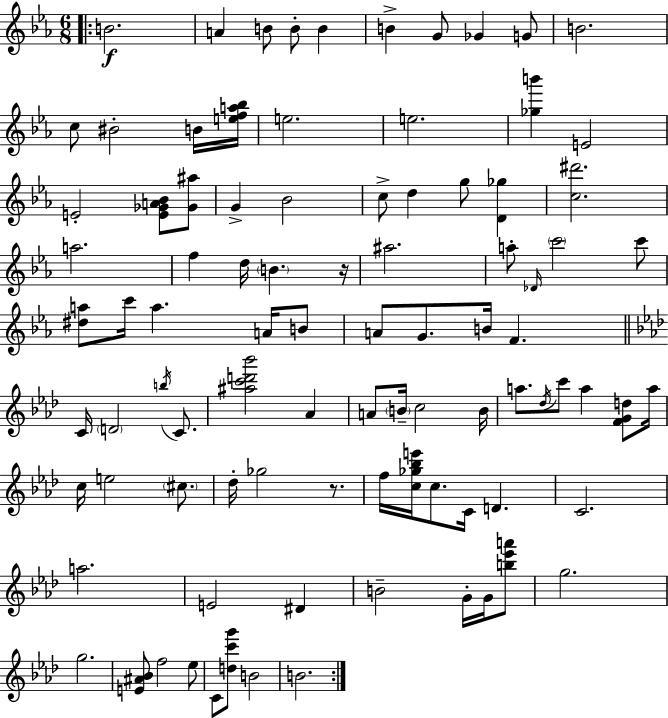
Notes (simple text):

B4/h. A4/q B4/e B4/e B4/q B4/q G4/e Gb4/q G4/e B4/h. C5/e B#4/h B4/s [E5,F5,A5,Bb5]/s E5/h. E5/h. [Gb5,B6]/q E4/h E4/h [E4,Gb4,A4,Bb4]/e [Gb4,A#5]/e G4/q Bb4/h C5/e D5/q G5/e [D4,Gb5]/q [C5,D#6]/h. A5/h. F5/q D5/s B4/q. R/s A#5/h. A5/e {Db4/s} C6/h C6/e [D#5,A5]/e C6/s A5/q. A4/s B4/e A4/e G4/e. B4/s F4/q. C4/s D4/h {B5/s} C4/e. [A#5,C6,D6,Bb6]/h Ab4/q A4/e B4/s C5/h B4/s A5/e. {Db5/s} C6/e A5/q [F4,G4,D5]/e A5/s C5/s E5/h C#5/e. Db5/s Gb5/h R/e. F5/s [C5,Gb5,Bb5,E6]/s C5/e. C4/s D4/q. C4/h. A5/h. E4/h D#4/q B4/h G4/s G4/s [B5,Eb6,A6]/e G5/h. G5/h. [E4,A#4,Bb4]/e F5/h Eb5/e C4/e [D5,C6,G6]/e B4/h B4/h.